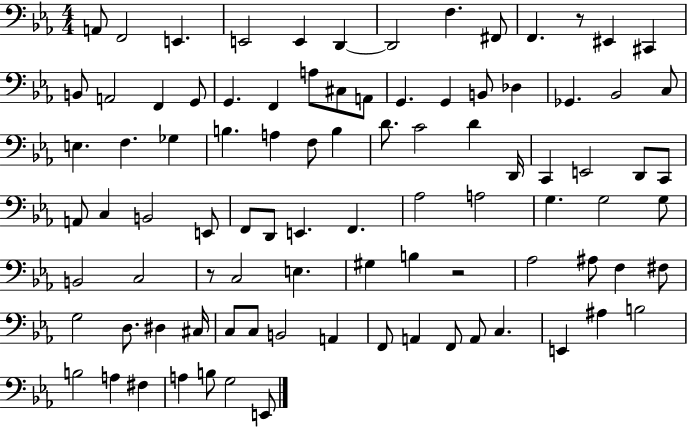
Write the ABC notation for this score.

X:1
T:
M:4/4
L:1/8
K:Eb clef=bass
=A,, F,,4 =E,,3 | =E,,4 =E,,2 D,,2- | D,,4 F,3 ^F,, | F,,3 z ^E,,2 ^C,,2 |
=B,, =A,,4 F,,2 G,, | G,,3 F,,2 =A, ^C, =A,, | G,,3 G,,2 =B,, _D,2 | _G,,3 B,,4 C, |
=E,3 F,3 _G,2 | =B,3 =A,2 F, =B,2 | D3/2 C4 D2 D,,/2 | C,,2 =E,,4 D,, C,, |
=A,, C,2 =B,,4 =E,, | F,, D,, =E,,3 F,,3 | A,4 =A,4 | G,3 G,4 G, |
=B,,4 C,4 | z C,4 =E,3 | ^G,2 =B,2 z4 | A,4 ^A, F,2 ^F, |
G,4 D,3/2 ^D,2 ^C,/2 | C, C, =B,,4 =A,,2 | F,, =A,,2 F,, =A,, C,3 | =E,,2 ^A,2 =B,4 |
=B,4 =A,2 ^F,2 | =A,2 =B, G,4 =E,, |]